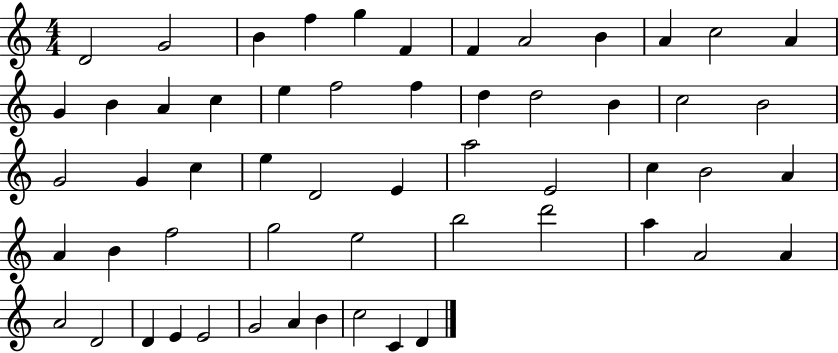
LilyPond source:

{
  \clef treble
  \numericTimeSignature
  \time 4/4
  \key c \major
  d'2 g'2 | b'4 f''4 g''4 f'4 | f'4 a'2 b'4 | a'4 c''2 a'4 | \break g'4 b'4 a'4 c''4 | e''4 f''2 f''4 | d''4 d''2 b'4 | c''2 b'2 | \break g'2 g'4 c''4 | e''4 d'2 e'4 | a''2 e'2 | c''4 b'2 a'4 | \break a'4 b'4 f''2 | g''2 e''2 | b''2 d'''2 | a''4 a'2 a'4 | \break a'2 d'2 | d'4 e'4 e'2 | g'2 a'4 b'4 | c''2 c'4 d'4 | \break \bar "|."
}